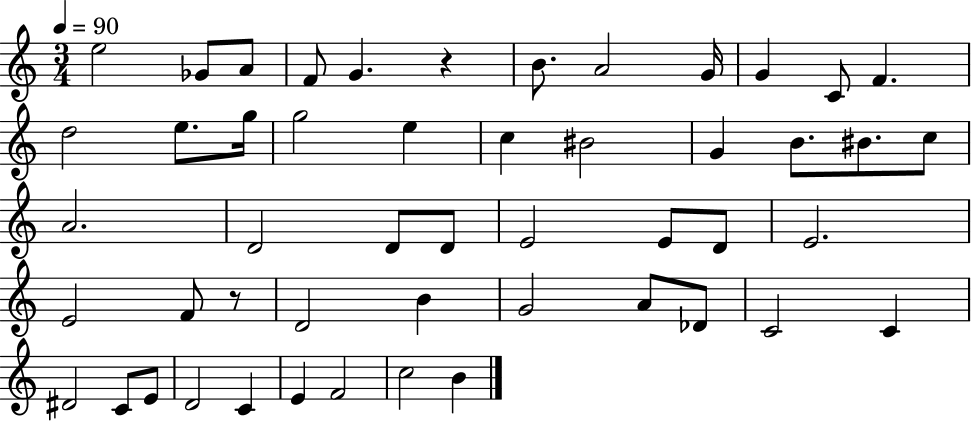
X:1
T:
M:3/4
L:1/8
Q:1/4=90
K:C
e4 _G A | F G3 z2 | B3/2 A4 G/2 | G2 C F3 |
d4 e3/2 g/2 | g4 e2 | c2 ^B4 | G2 B3/2 ^B3/2 c |
A6 | D4 D D | E4 E D | E6 |
E4 F z | D4 B2 | G4 A _D | C4 C2 |
^D4 C E | D4 C2 | E2 F4 | c4 B2 |]